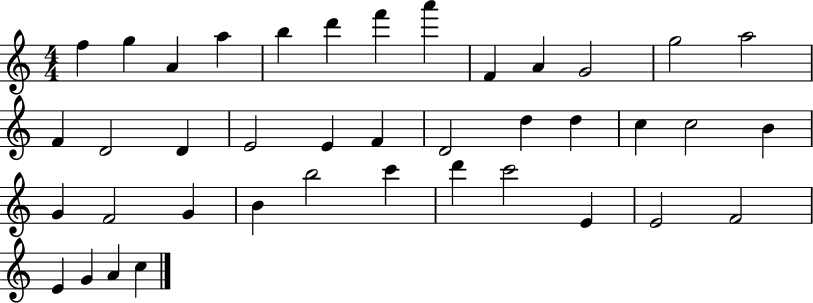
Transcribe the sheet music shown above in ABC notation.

X:1
T:
M:4/4
L:1/8
K:C
f2 g2 A2 a2 | b2 d'2 f'2 a'2 | F2 A2 G4 | g4 a4 |
F2 D4 D2 | E4 E2 F2 | D4 d2 d2 | c2 c4 B2 |
G2 F4 G2 | B2 b4 c'2 | d'2 c'4 E2 | E4 F4 |
E2 G2 A2 c2 |]